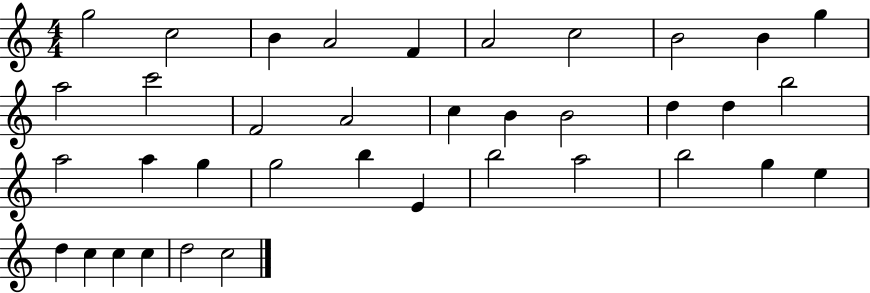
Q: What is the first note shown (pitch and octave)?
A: G5